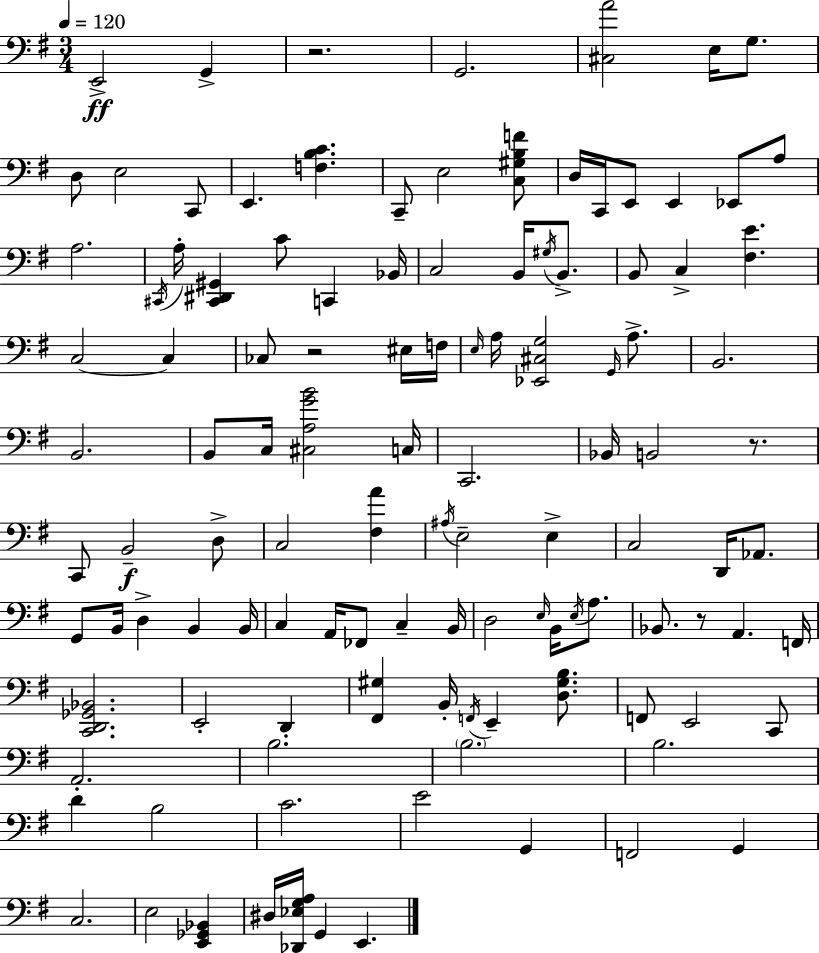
{
  \clef bass
  \numericTimeSignature
  \time 3/4
  \key e \minor
  \tempo 4 = 120
  e,2->\ff g,4-> | r2. | g,2. | <cis a'>2 e16 g8. | \break d8 e2 c,8 | e,4. <f b c'>4. | c,8-- e2 <c gis b f'>8 | d16 c,16 e,8 e,4 ees,8 a8 | \break a2. | \acciaccatura { cis,16 } a16-. <cis, dis, gis,>4 c'8 c,4 bes,16 | c2 b,16 \acciaccatura { gis16 } b,8.-> | b,8 c4-> <fis e'>4. | \break c2~ c4 | ces8 r2 eis16 f16 | \grace { e16 } a16 <ees, cis g>2 \grace { g,16 } a8.-> | b,2. | \break b,2. | b,8 c16 <cis a g' b'>2 c16 | c,2. | bes,16 b,2 r8. | \break c,8 b,2--\f d8-> | c2 <fis a'>4 | \acciaccatura { ais16 } e2-- e4-> | c2 d,16 aes,8. | \break g,8 b,16 d4-> b,4 b,16 | c4 a,16 fes,8 c4-- b,16 | d2 \grace { e16 } b,16 \acciaccatura { e16 } a8. | bes,8. r8 a,4. f,16 | \break <c, d, ges, bes,>2. | e,2-. d,4-. | <fis, gis>4 b,16-. \acciaccatura { f,16 } e,4-- <d gis b>8. | f,8 e,2 c,8 | \break a,2.-. | b2. | \parenthesize b2. | b2. | \break d'4 b2 | c'2. | e'2 g,4 | f,2 g,4 | \break c2. | e2 <e, ges, bes,>4 | dis16 <des, ees g a>16 g,4 e,4. | \bar "|."
}